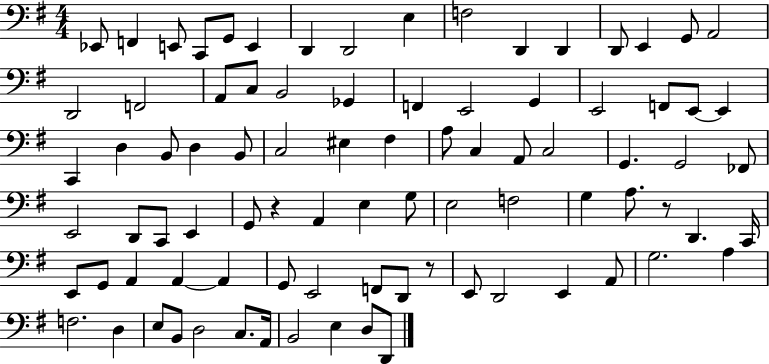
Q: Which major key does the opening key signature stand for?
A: G major